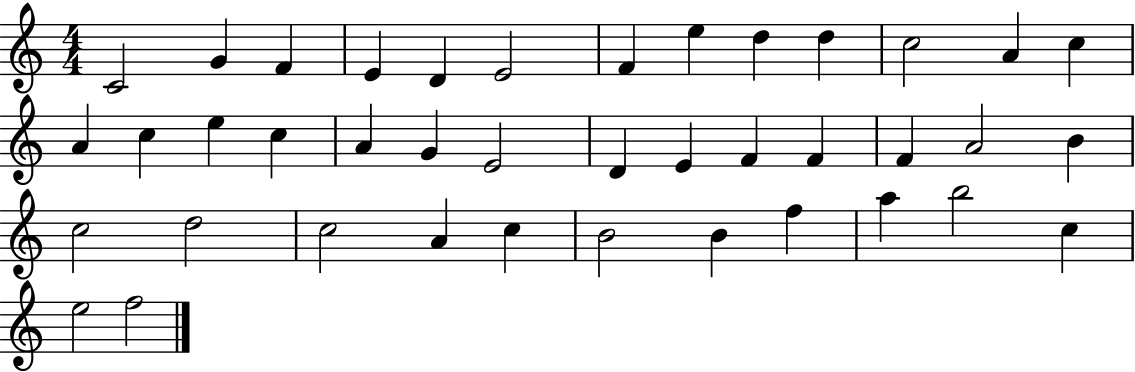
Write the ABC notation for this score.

X:1
T:
M:4/4
L:1/8
K:C
C4 G2 F2 | E2 D2 E4 | F2 e2 d2 d2 | c4 A2 c2 |
A2 c2 e2 c2 | A2 G2 E4 | D2 E2 F2 F2 | F2 A4 B2 |
c4 d4 | c4 A2 c2 | B4 B2 f2 | a2 b4 c2 |
e4 f4 |]